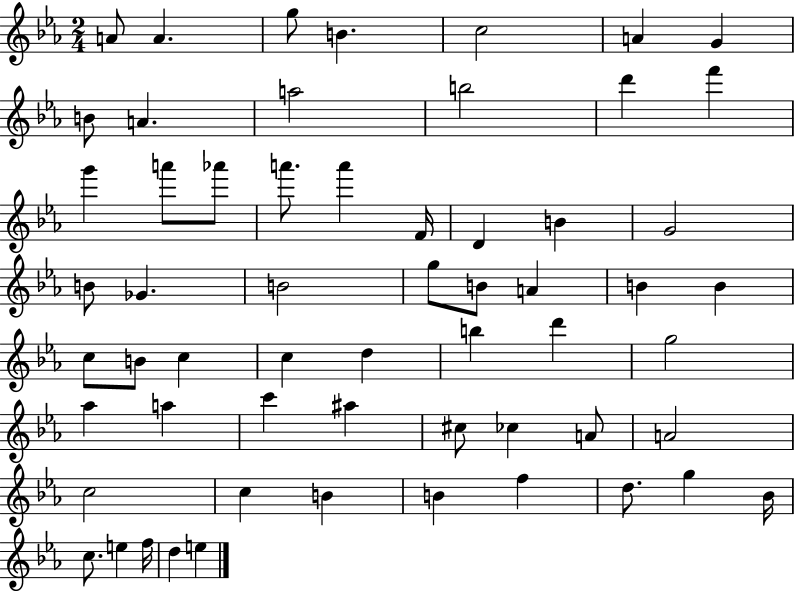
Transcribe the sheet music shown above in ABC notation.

X:1
T:
M:2/4
L:1/8
K:Eb
=A =A3 | g =B3 | c4 | =A2 G2 |
=B =A3 | =a4 | =b4 | d'2 f'2 |
g'2 =a' _a' | =a'3/2 =a'2 F/2 | D2 =B2 | G4 |
=B _G3 | =B4 | g =B =A2 | =B2 =B2 |
c =B c2 | c2 d2 | =b2 d'2 | g4 |
a2 =a2 | c'2 ^a2 | ^c _c2 =A | =A4 |
c4 | c2 =B2 | =B2 f2 | d3/2 g2 B/2 |
c3/2 =e2 f/2 | d2 =e2 |]